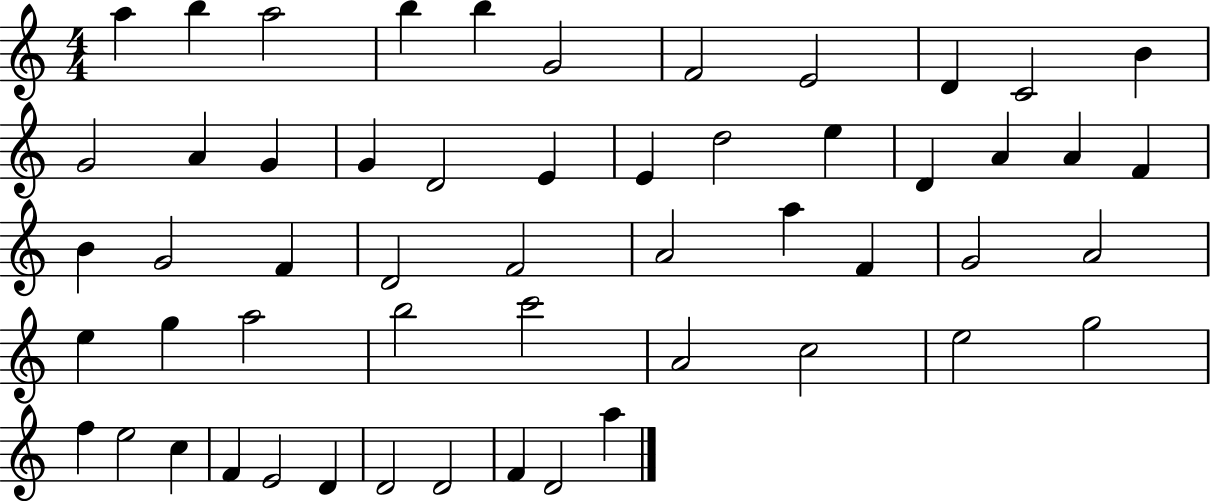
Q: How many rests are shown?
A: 0